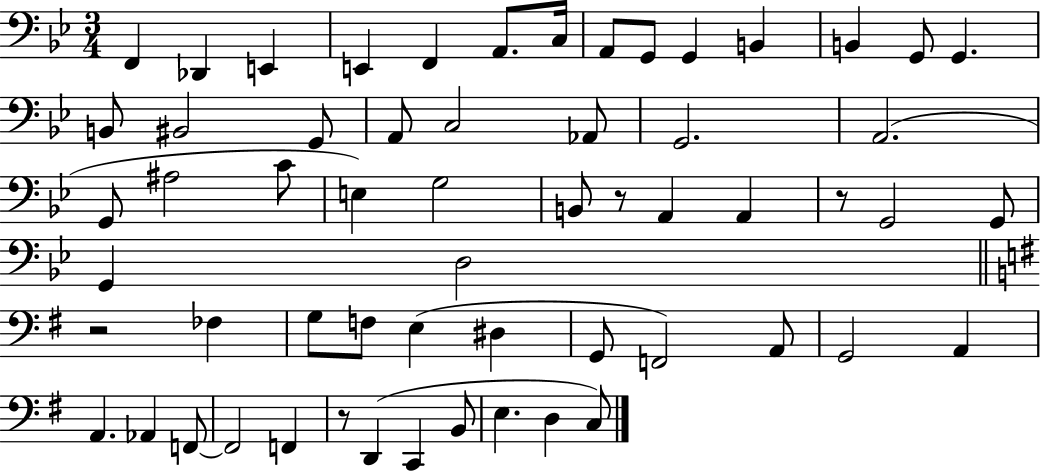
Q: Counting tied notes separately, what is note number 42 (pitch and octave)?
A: A2